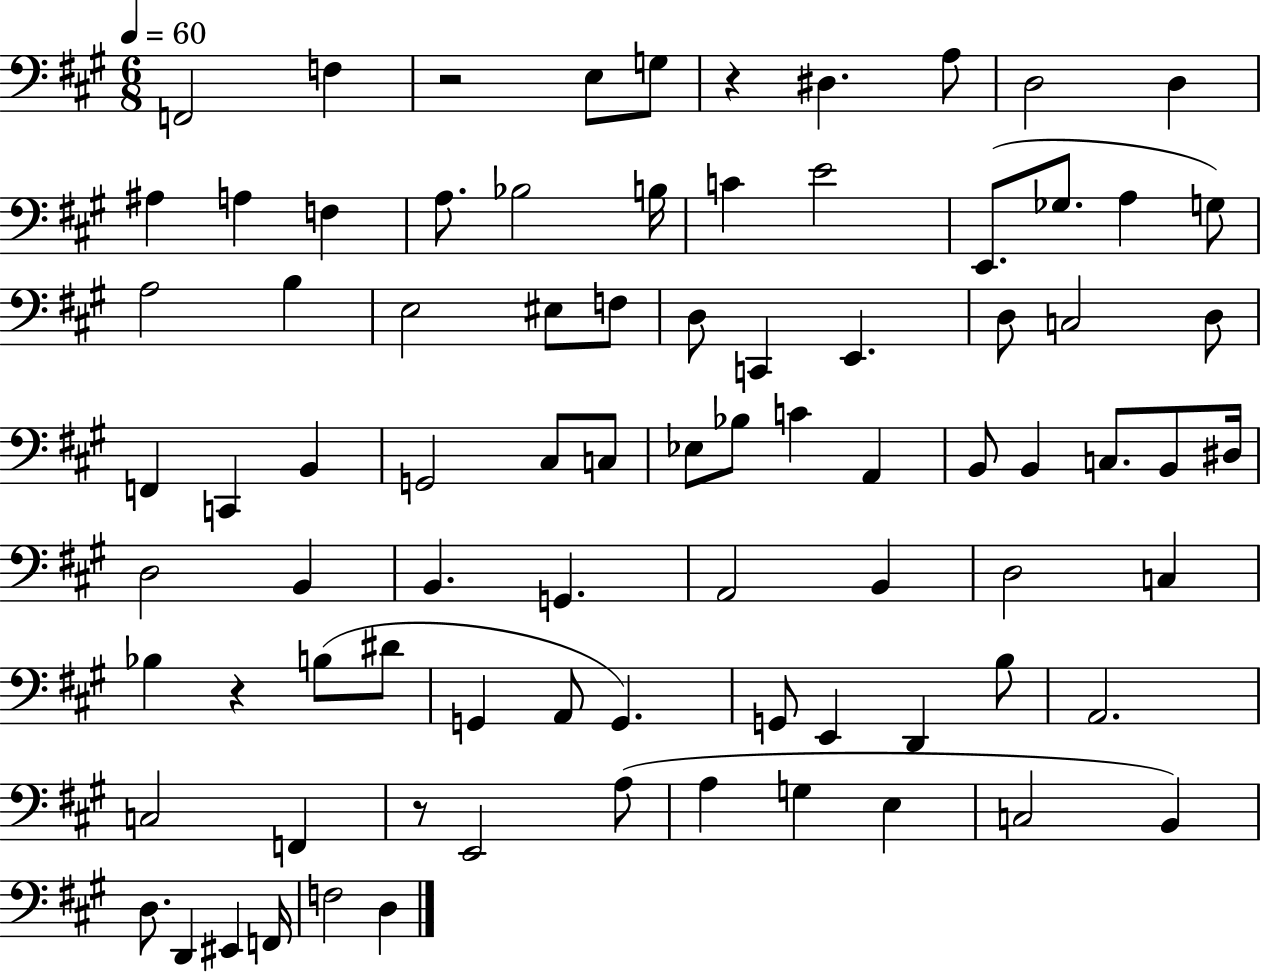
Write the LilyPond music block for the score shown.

{
  \clef bass
  \numericTimeSignature
  \time 6/8
  \key a \major
  \tempo 4 = 60
  f,2 f4 | r2 e8 g8 | r4 dis4. a8 | d2 d4 | \break ais4 a4 f4 | a8. bes2 b16 | c'4 e'2 | e,8.( ges8. a4 g8) | \break a2 b4 | e2 eis8 f8 | d8 c,4 e,4. | d8 c2 d8 | \break f,4 c,4 b,4 | g,2 cis8 c8 | ees8 bes8 c'4 a,4 | b,8 b,4 c8. b,8 dis16 | \break d2 b,4 | b,4. g,4. | a,2 b,4 | d2 c4 | \break bes4 r4 b8( dis'8 | g,4 a,8 g,4.) | g,8 e,4 d,4 b8 | a,2. | \break c2 f,4 | r8 e,2 a8( | a4 g4 e4 | c2 b,4) | \break d8. d,4 eis,4 f,16 | f2 d4 | \bar "|."
}